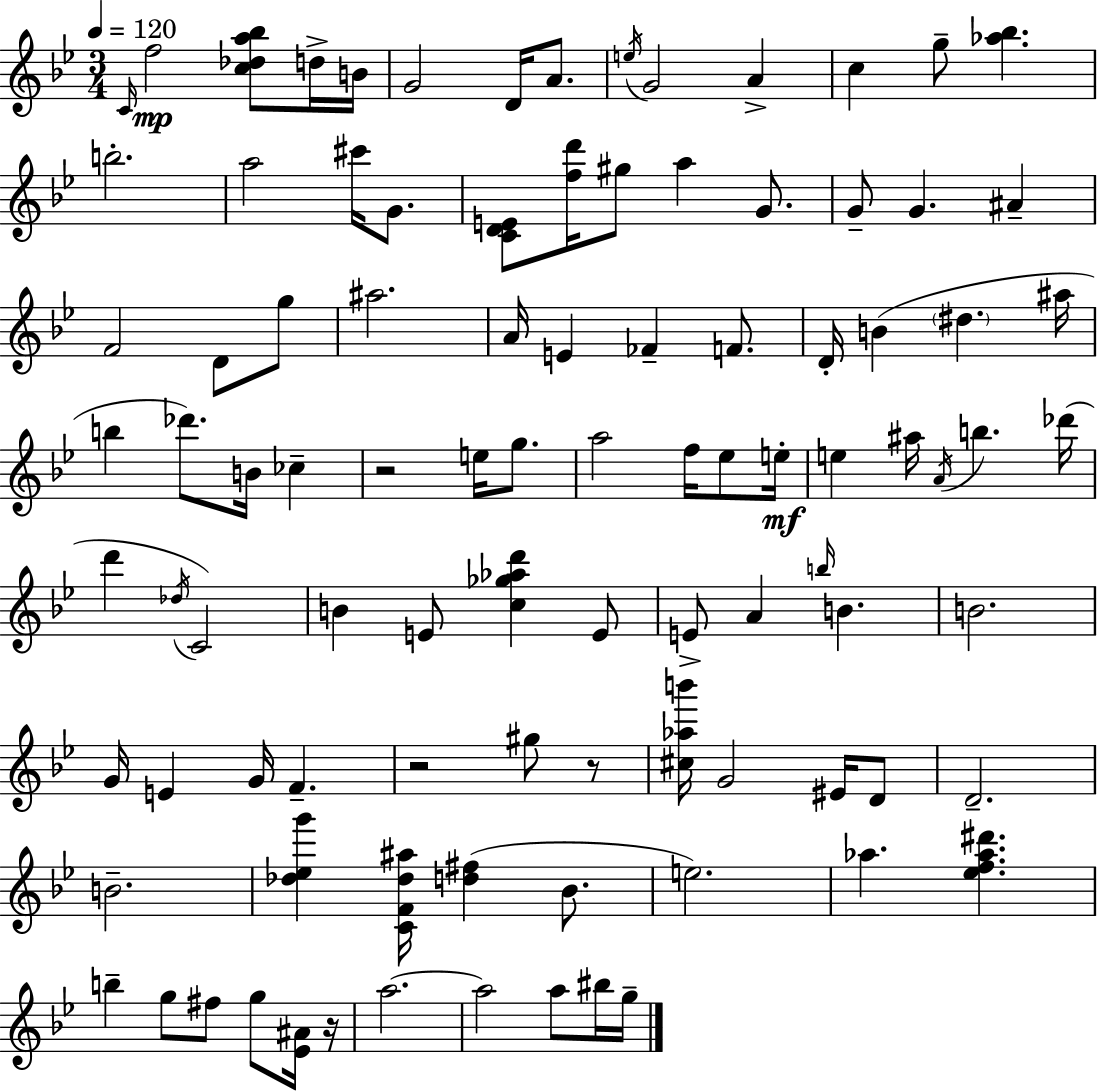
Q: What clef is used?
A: treble